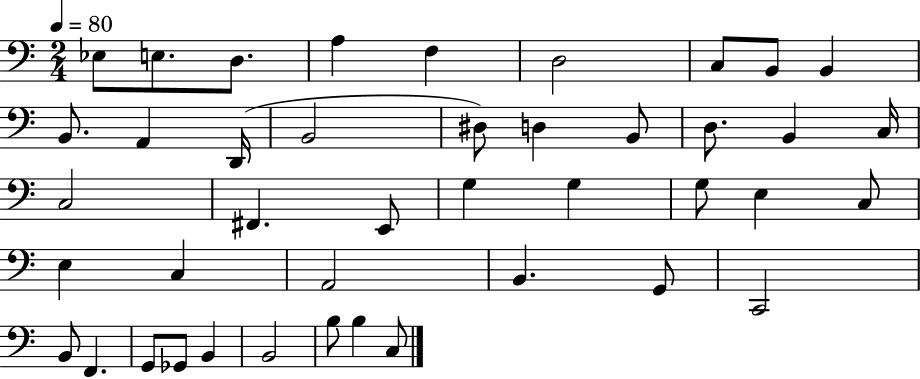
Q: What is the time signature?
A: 2/4